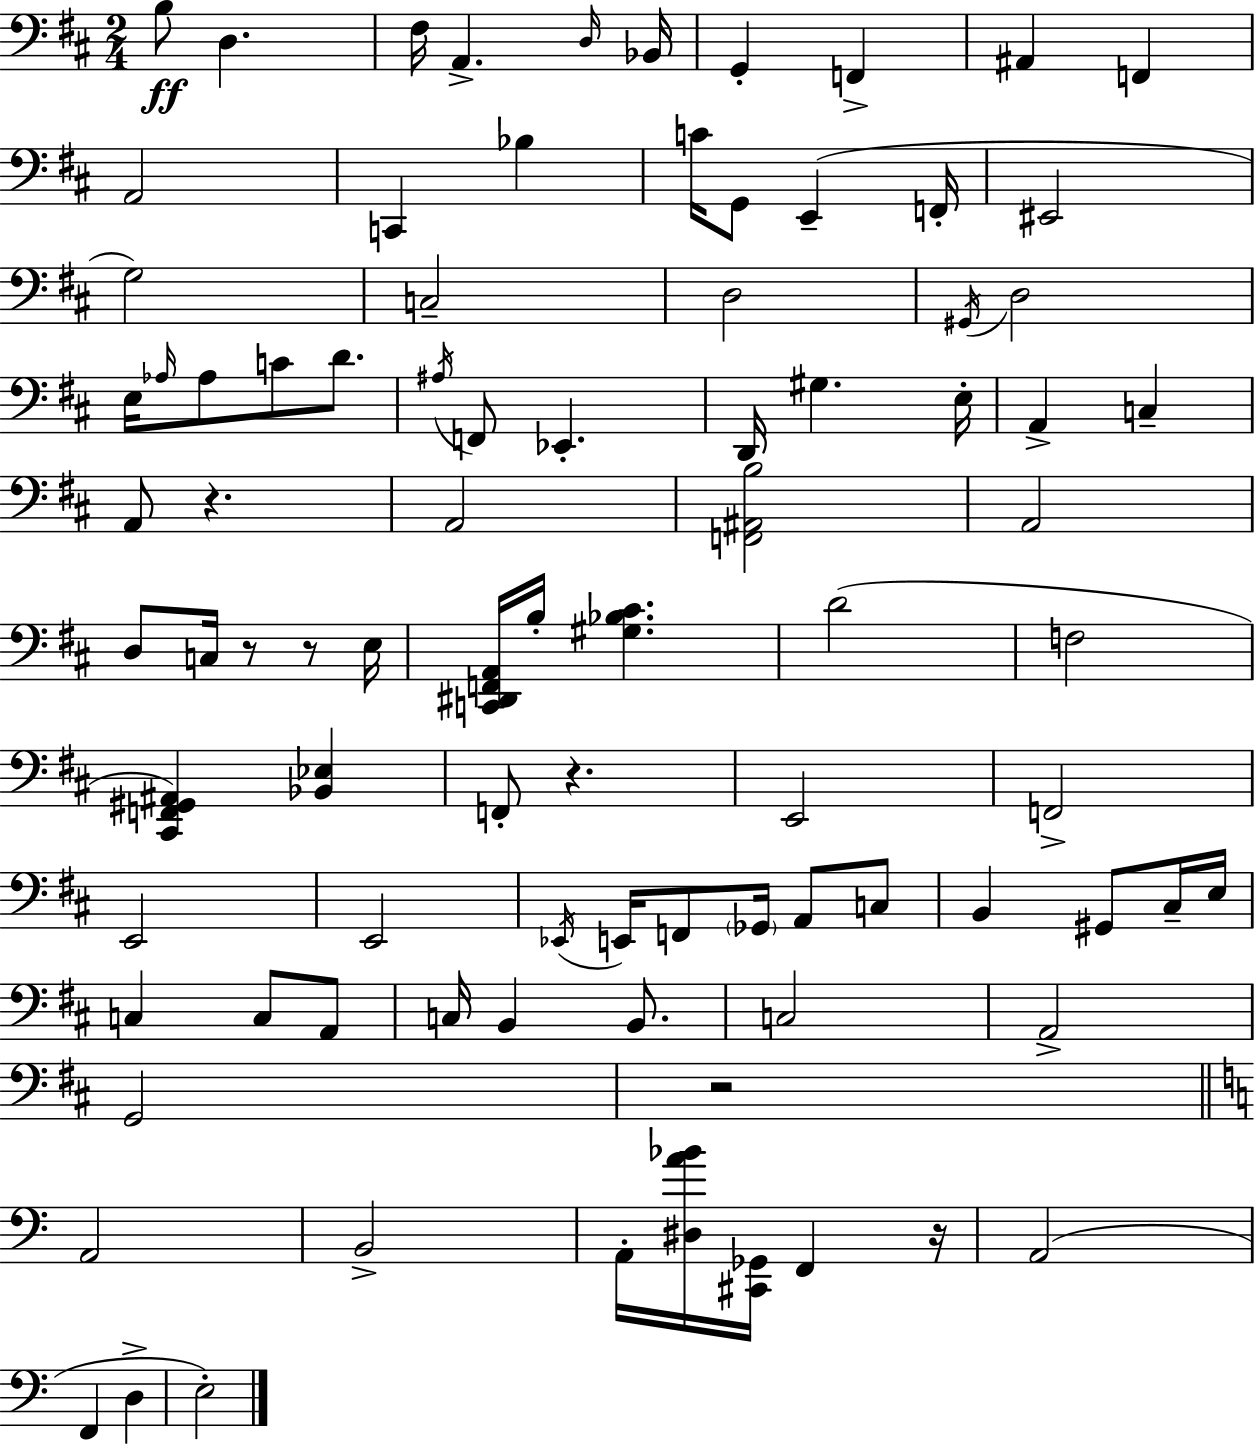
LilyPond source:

{
  \clef bass
  \numericTimeSignature
  \time 2/4
  \key d \major
  b8\ff d4. | fis16 a,4.-> \grace { d16 } bes,16 | g,4-. f,4-> | ais,4 f,4 | \break a,2 | c,4 bes4 | c'16 g,8 e,4--( f,16-. | eis,2 | \break g2) | c2-- | d2 | \acciaccatura { gis,16 } d2 | \break e16 \grace { aes16 } aes8 c'8 d'8. | \acciaccatura { ais16 } f,8 ees,4.-. | d,16 gis4. e16-. | a,4-> c4-- | \break a,8 r4. | a,2 | <f, ais, b>2 | a,2 | \break d8 c16 r8 r8 e16 | <c, dis, f, a,>16 b16-. <gis bes cis'>4. | d'2( | f2 | \break <cis, f, gis, ais,>4) <bes, ees>4 | f,8-. r4. | e,2 | f,2-> | \break e,2 | e,2 | \acciaccatura { ees,16 } e,16 f,8 \parenthesize ges,16 a,8 c8 | b,4 gis,8 cis16-- e16 | \break c4 c8 a,8 | c16 b,4 b,8. | c2 | a,2-> | \break g,2 | r2 | \bar "||" \break \key c \major a,2 | b,2-> | a,16-. <dis a' bes'>16 <cis, ges,>16 f,4 r16 | a,2( | \break f,4 d4-> | e2-.) | \bar "|."
}